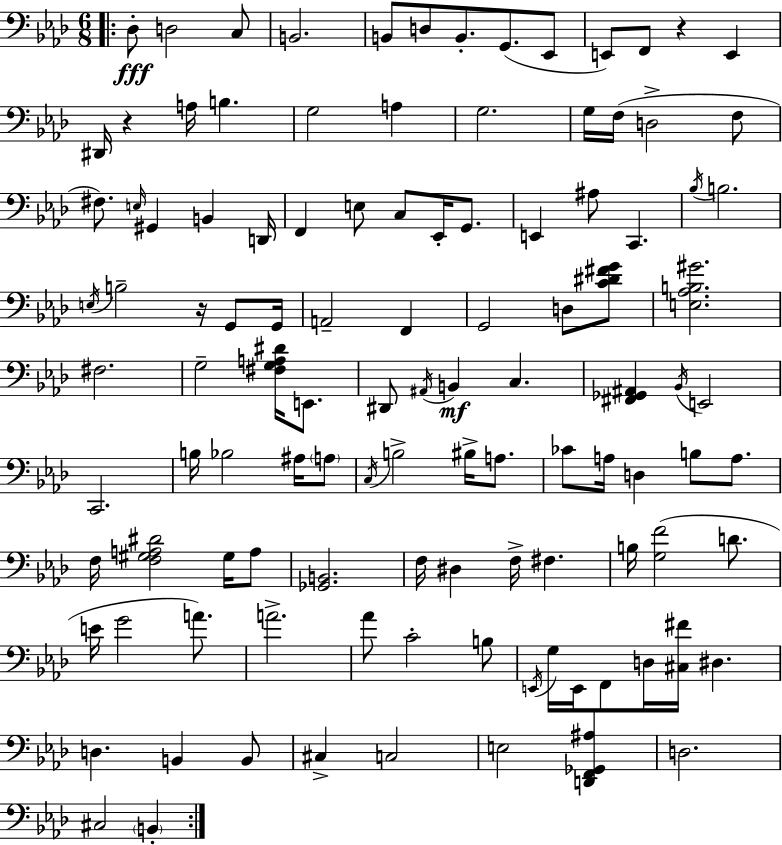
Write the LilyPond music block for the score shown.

{
  \clef bass
  \numericTimeSignature
  \time 6/8
  \key f \minor
  \repeat volta 2 { \bar ".|:" des8-.\fff d2 c8 | b,2. | b,8 d8 b,8.-. g,8.( ees,8 | e,8) f,8 r4 e,4 | \break dis,16 r4 a16 b4. | g2 a4 | g2. | g16 f16( d2-> f8 | \break fis8.) \grace { e16 } gis,4 b,4 d,16 | f,4 e8 c8 ees,16-. g,8. | e,4 ais8 c,4. | \acciaccatura { bes16 } b2. | \break \acciaccatura { e16 } b2-- r16 g,8 g,16 | a,2-- f,4 | g,2 d8 <c' dis' fis' g'>8 | <e aes b gis'>2. | \break fis2. | g2-- <fis g a dis'>16 e,8. | dis,8 \acciaccatura { ais,16 }\mf b,4 c4. | <fis, ges, ais,>4 \acciaccatura { bes,16 } e,2 | \break c,2. | b16 bes2 ais16 \parenthesize a8 | \acciaccatura { c16 } b2-> bis16-> a8. | ces'8 a16 d4 b8 a8. | \break f16 <f gis a dis'>2 gis16 a8 | <ges, b,>2. | f16 dis4 f16-> fis4. | b16 <g f'>2( d'8. | \break e'16 g'2 a'8.) | a'2.-> | aes'8 c'2-. b8 | \acciaccatura { e,16 } g16 e,16 f,8 d16 <cis fis'>16 dis4. | \break d4. b,4 b,8 | cis4-> c2 | e2 <d, f, ges, ais>4 | d2. | \break cis2 \parenthesize b,4-. | }
}